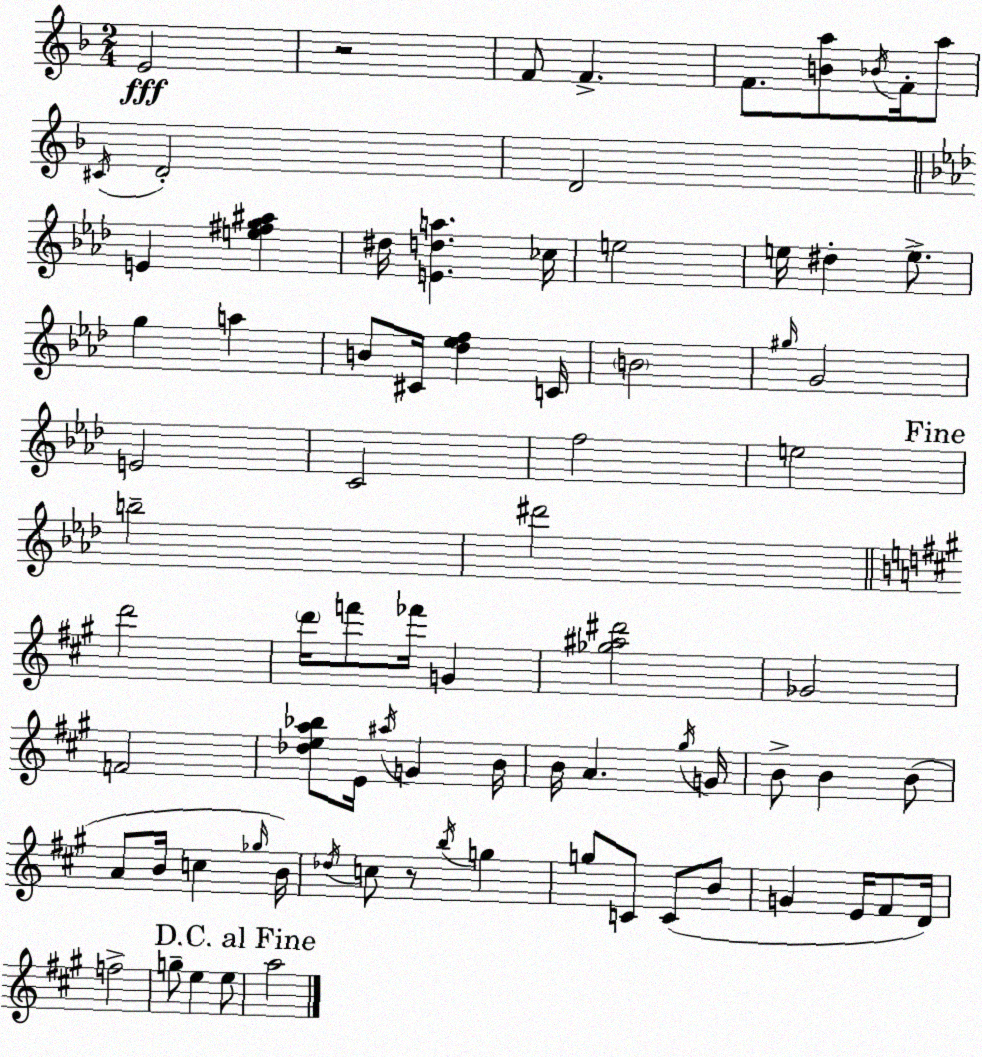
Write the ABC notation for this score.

X:1
T:
M:2/4
L:1/8
K:F
!fff!E4 | z4 | F !accent!F3 | F3/2 [=Ba] {/_B/2} .F/2 a |
{/^C/2} .D4 | D4 ||
K:Ab
=E2 [=e^fg^a]2 | ^d/2 [=E=d=a]3 _c/2 | =e4 | =e/2 .^d2 !accent!=e3/2 |
g2 =a2 | =B ^C/2 [def]2 =C/2 | =B4 | {^g/2} =G4 |
=E4 | C4 | f4 | =e4 "^Fine"|
!tenuto!=b4 | ^d'4 ||
K:A
d'4 | d'/2 =f' _f'/2 =G2 | [_g^a^d']4 | _G4 |
=F4 | [_dea_b] E/2 {/^a/2} =G2 =B/2 | B/2 A3 {/g/2} =G/2 | !accent!B B2 (B |
A B/2 =c2 {_g/2} B/2) | {/_d/2} =c z {/b/2} =g2 | =g =C (=C B | =G2 E/2 F D/2) |
!accent!=f4 | !tenuto!=g e2 e | a4 "^D.C. al Fine"|]